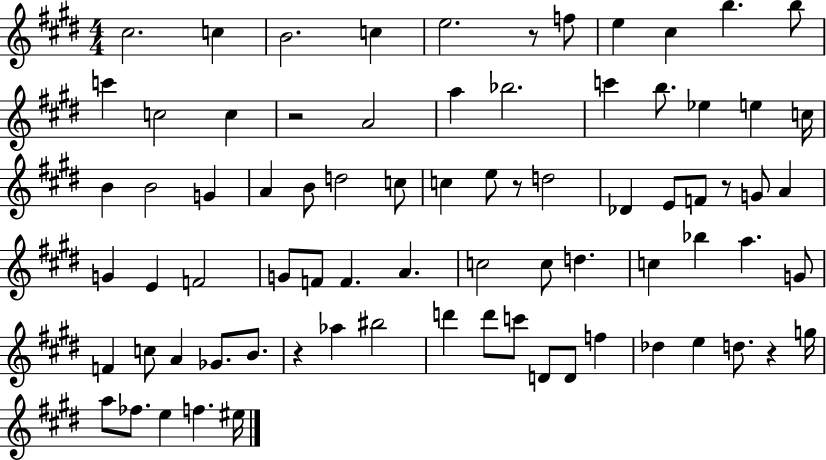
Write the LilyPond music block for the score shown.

{
  \clef treble
  \numericTimeSignature
  \time 4/4
  \key e \major
  cis''2. c''4 | b'2. c''4 | e''2. r8 f''8 | e''4 cis''4 b''4. b''8 | \break c'''4 c''2 c''4 | r2 a'2 | a''4 bes''2. | c'''4 b''8. ees''4 e''4 c''16 | \break b'4 b'2 g'4 | a'4 b'8 d''2 c''8 | c''4 e''8 r8 d''2 | des'4 e'8 f'8 r8 g'8 a'4 | \break g'4 e'4 f'2 | g'8 f'8 f'4. a'4. | c''2 c''8 d''4. | c''4 bes''4 a''4. g'8 | \break f'4 c''8 a'4 ges'8. b'8. | r4 aes''4 bis''2 | d'''4 d'''8 c'''8 d'8 d'8 f''4 | des''4 e''4 d''8. r4 g''16 | \break a''8 fes''8. e''4 f''4. eis''16 | \bar "|."
}